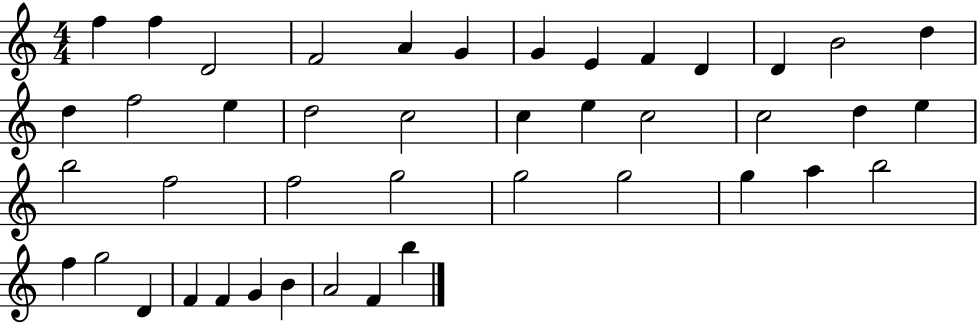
X:1
T:
M:4/4
L:1/8
K:C
f2 f2 D4 | F4 A2 G2 | G2 E2 F2 D2 | D2 B4 d2 |
d2 f4 e2 | d4 c4 | c2 e2 c4 | c4 d2 e2 |
b4 f4 | f4 g4 | g4 g4 | g2 a2 b4 |
f2 g4 D2 | F2 F2 G2 B2 | A4 F2 b2 |]